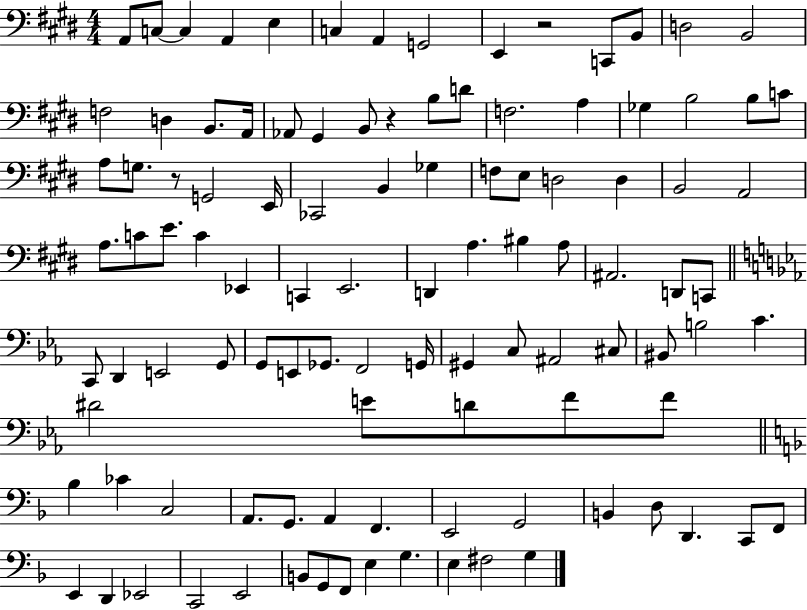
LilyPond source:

{
  \clef bass
  \numericTimeSignature
  \time 4/4
  \key e \major
  a,8 c8~ c4 a,4 e4 | c4 a,4 g,2 | e,4 r2 c,8 b,8 | d2 b,2 | \break f2 d4 b,8. a,16 | aes,8 gis,4 b,8 r4 b8 d'8 | f2. a4 | ges4 b2 b8 c'8 | \break a8 g8. r8 g,2 e,16 | ces,2 b,4 ges4 | f8 e8 d2 d4 | b,2 a,2 | \break a8. c'8 e'8. c'4 ees,4 | c,4 e,2. | d,4 a4. bis4 a8 | ais,2. d,8 c,8 | \break \bar "||" \break \key ees \major c,8 d,4 e,2 g,8 | g,8 e,8 ges,8. f,2 g,16 | gis,4 c8 ais,2 cis8 | bis,8 b2 c'4. | \break dis'2 e'8 d'8 f'8 f'8 | \bar "||" \break \key f \major bes4 ces'4 c2 | a,8. g,8. a,4 f,4. | e,2 g,2 | b,4 d8 d,4. c,8 f,8 | \break e,4 d,4 ees,2 | c,2 e,2 | b,8 g,8 f,8 e4 g4. | e4 fis2 g4 | \break \bar "|."
}